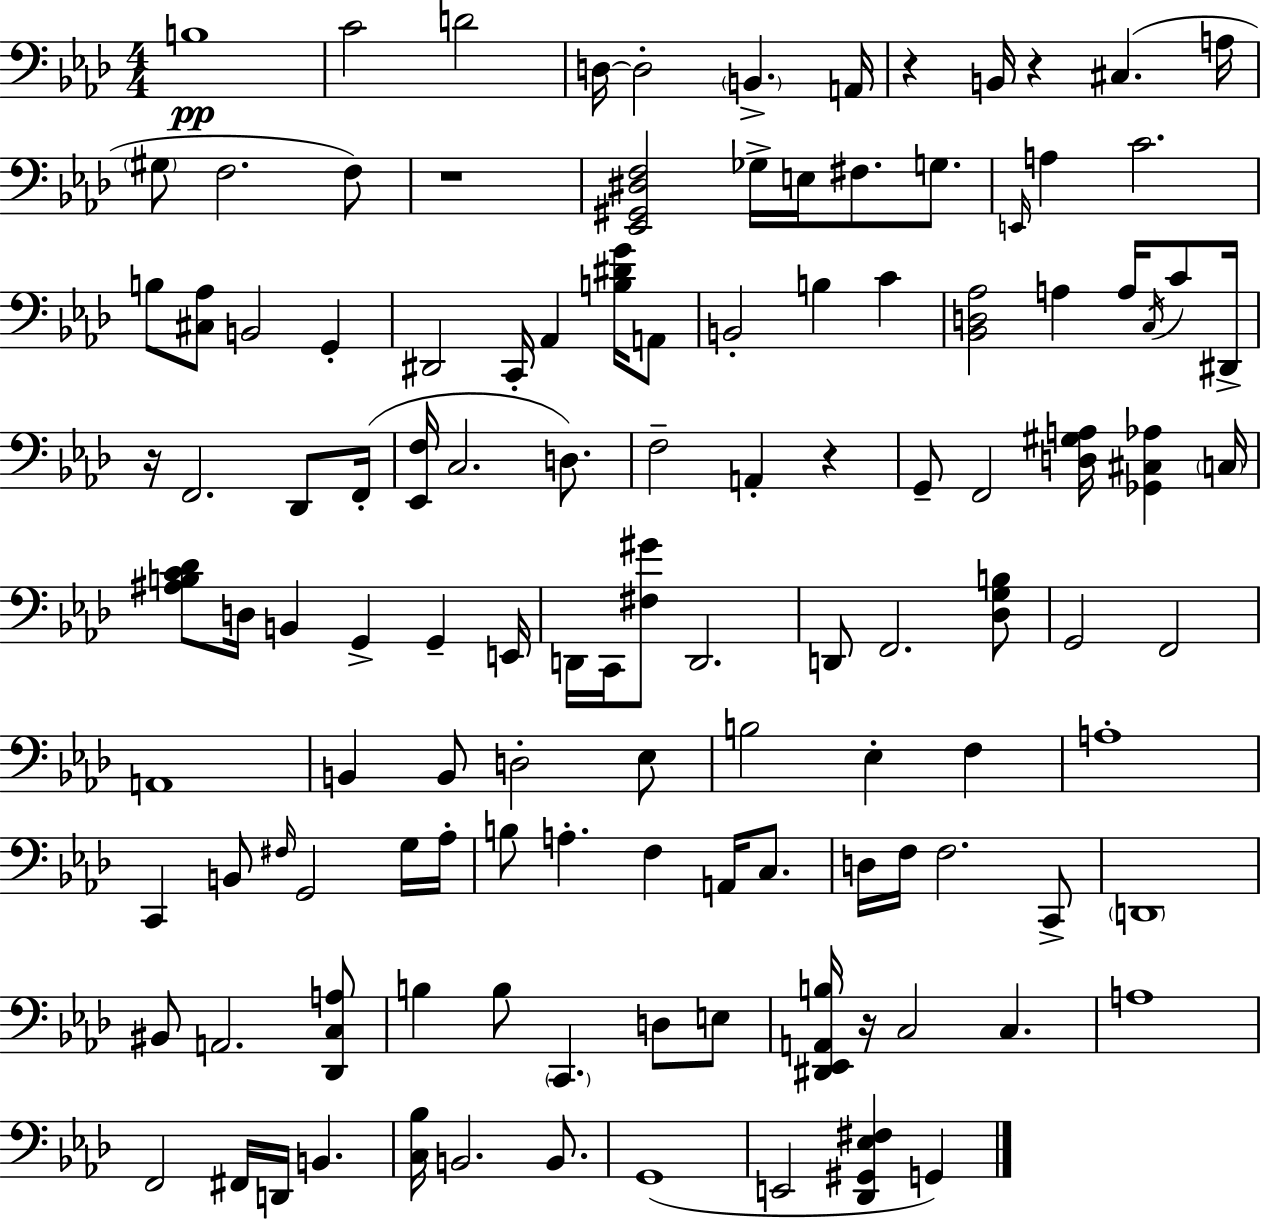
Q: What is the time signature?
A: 4/4